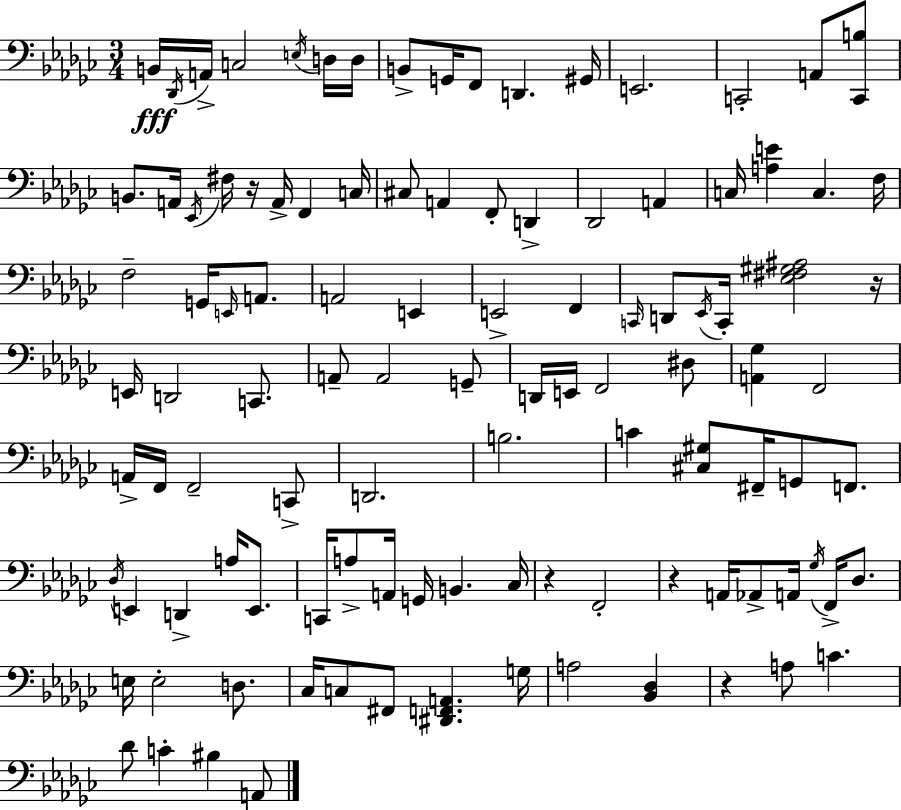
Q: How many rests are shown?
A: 5